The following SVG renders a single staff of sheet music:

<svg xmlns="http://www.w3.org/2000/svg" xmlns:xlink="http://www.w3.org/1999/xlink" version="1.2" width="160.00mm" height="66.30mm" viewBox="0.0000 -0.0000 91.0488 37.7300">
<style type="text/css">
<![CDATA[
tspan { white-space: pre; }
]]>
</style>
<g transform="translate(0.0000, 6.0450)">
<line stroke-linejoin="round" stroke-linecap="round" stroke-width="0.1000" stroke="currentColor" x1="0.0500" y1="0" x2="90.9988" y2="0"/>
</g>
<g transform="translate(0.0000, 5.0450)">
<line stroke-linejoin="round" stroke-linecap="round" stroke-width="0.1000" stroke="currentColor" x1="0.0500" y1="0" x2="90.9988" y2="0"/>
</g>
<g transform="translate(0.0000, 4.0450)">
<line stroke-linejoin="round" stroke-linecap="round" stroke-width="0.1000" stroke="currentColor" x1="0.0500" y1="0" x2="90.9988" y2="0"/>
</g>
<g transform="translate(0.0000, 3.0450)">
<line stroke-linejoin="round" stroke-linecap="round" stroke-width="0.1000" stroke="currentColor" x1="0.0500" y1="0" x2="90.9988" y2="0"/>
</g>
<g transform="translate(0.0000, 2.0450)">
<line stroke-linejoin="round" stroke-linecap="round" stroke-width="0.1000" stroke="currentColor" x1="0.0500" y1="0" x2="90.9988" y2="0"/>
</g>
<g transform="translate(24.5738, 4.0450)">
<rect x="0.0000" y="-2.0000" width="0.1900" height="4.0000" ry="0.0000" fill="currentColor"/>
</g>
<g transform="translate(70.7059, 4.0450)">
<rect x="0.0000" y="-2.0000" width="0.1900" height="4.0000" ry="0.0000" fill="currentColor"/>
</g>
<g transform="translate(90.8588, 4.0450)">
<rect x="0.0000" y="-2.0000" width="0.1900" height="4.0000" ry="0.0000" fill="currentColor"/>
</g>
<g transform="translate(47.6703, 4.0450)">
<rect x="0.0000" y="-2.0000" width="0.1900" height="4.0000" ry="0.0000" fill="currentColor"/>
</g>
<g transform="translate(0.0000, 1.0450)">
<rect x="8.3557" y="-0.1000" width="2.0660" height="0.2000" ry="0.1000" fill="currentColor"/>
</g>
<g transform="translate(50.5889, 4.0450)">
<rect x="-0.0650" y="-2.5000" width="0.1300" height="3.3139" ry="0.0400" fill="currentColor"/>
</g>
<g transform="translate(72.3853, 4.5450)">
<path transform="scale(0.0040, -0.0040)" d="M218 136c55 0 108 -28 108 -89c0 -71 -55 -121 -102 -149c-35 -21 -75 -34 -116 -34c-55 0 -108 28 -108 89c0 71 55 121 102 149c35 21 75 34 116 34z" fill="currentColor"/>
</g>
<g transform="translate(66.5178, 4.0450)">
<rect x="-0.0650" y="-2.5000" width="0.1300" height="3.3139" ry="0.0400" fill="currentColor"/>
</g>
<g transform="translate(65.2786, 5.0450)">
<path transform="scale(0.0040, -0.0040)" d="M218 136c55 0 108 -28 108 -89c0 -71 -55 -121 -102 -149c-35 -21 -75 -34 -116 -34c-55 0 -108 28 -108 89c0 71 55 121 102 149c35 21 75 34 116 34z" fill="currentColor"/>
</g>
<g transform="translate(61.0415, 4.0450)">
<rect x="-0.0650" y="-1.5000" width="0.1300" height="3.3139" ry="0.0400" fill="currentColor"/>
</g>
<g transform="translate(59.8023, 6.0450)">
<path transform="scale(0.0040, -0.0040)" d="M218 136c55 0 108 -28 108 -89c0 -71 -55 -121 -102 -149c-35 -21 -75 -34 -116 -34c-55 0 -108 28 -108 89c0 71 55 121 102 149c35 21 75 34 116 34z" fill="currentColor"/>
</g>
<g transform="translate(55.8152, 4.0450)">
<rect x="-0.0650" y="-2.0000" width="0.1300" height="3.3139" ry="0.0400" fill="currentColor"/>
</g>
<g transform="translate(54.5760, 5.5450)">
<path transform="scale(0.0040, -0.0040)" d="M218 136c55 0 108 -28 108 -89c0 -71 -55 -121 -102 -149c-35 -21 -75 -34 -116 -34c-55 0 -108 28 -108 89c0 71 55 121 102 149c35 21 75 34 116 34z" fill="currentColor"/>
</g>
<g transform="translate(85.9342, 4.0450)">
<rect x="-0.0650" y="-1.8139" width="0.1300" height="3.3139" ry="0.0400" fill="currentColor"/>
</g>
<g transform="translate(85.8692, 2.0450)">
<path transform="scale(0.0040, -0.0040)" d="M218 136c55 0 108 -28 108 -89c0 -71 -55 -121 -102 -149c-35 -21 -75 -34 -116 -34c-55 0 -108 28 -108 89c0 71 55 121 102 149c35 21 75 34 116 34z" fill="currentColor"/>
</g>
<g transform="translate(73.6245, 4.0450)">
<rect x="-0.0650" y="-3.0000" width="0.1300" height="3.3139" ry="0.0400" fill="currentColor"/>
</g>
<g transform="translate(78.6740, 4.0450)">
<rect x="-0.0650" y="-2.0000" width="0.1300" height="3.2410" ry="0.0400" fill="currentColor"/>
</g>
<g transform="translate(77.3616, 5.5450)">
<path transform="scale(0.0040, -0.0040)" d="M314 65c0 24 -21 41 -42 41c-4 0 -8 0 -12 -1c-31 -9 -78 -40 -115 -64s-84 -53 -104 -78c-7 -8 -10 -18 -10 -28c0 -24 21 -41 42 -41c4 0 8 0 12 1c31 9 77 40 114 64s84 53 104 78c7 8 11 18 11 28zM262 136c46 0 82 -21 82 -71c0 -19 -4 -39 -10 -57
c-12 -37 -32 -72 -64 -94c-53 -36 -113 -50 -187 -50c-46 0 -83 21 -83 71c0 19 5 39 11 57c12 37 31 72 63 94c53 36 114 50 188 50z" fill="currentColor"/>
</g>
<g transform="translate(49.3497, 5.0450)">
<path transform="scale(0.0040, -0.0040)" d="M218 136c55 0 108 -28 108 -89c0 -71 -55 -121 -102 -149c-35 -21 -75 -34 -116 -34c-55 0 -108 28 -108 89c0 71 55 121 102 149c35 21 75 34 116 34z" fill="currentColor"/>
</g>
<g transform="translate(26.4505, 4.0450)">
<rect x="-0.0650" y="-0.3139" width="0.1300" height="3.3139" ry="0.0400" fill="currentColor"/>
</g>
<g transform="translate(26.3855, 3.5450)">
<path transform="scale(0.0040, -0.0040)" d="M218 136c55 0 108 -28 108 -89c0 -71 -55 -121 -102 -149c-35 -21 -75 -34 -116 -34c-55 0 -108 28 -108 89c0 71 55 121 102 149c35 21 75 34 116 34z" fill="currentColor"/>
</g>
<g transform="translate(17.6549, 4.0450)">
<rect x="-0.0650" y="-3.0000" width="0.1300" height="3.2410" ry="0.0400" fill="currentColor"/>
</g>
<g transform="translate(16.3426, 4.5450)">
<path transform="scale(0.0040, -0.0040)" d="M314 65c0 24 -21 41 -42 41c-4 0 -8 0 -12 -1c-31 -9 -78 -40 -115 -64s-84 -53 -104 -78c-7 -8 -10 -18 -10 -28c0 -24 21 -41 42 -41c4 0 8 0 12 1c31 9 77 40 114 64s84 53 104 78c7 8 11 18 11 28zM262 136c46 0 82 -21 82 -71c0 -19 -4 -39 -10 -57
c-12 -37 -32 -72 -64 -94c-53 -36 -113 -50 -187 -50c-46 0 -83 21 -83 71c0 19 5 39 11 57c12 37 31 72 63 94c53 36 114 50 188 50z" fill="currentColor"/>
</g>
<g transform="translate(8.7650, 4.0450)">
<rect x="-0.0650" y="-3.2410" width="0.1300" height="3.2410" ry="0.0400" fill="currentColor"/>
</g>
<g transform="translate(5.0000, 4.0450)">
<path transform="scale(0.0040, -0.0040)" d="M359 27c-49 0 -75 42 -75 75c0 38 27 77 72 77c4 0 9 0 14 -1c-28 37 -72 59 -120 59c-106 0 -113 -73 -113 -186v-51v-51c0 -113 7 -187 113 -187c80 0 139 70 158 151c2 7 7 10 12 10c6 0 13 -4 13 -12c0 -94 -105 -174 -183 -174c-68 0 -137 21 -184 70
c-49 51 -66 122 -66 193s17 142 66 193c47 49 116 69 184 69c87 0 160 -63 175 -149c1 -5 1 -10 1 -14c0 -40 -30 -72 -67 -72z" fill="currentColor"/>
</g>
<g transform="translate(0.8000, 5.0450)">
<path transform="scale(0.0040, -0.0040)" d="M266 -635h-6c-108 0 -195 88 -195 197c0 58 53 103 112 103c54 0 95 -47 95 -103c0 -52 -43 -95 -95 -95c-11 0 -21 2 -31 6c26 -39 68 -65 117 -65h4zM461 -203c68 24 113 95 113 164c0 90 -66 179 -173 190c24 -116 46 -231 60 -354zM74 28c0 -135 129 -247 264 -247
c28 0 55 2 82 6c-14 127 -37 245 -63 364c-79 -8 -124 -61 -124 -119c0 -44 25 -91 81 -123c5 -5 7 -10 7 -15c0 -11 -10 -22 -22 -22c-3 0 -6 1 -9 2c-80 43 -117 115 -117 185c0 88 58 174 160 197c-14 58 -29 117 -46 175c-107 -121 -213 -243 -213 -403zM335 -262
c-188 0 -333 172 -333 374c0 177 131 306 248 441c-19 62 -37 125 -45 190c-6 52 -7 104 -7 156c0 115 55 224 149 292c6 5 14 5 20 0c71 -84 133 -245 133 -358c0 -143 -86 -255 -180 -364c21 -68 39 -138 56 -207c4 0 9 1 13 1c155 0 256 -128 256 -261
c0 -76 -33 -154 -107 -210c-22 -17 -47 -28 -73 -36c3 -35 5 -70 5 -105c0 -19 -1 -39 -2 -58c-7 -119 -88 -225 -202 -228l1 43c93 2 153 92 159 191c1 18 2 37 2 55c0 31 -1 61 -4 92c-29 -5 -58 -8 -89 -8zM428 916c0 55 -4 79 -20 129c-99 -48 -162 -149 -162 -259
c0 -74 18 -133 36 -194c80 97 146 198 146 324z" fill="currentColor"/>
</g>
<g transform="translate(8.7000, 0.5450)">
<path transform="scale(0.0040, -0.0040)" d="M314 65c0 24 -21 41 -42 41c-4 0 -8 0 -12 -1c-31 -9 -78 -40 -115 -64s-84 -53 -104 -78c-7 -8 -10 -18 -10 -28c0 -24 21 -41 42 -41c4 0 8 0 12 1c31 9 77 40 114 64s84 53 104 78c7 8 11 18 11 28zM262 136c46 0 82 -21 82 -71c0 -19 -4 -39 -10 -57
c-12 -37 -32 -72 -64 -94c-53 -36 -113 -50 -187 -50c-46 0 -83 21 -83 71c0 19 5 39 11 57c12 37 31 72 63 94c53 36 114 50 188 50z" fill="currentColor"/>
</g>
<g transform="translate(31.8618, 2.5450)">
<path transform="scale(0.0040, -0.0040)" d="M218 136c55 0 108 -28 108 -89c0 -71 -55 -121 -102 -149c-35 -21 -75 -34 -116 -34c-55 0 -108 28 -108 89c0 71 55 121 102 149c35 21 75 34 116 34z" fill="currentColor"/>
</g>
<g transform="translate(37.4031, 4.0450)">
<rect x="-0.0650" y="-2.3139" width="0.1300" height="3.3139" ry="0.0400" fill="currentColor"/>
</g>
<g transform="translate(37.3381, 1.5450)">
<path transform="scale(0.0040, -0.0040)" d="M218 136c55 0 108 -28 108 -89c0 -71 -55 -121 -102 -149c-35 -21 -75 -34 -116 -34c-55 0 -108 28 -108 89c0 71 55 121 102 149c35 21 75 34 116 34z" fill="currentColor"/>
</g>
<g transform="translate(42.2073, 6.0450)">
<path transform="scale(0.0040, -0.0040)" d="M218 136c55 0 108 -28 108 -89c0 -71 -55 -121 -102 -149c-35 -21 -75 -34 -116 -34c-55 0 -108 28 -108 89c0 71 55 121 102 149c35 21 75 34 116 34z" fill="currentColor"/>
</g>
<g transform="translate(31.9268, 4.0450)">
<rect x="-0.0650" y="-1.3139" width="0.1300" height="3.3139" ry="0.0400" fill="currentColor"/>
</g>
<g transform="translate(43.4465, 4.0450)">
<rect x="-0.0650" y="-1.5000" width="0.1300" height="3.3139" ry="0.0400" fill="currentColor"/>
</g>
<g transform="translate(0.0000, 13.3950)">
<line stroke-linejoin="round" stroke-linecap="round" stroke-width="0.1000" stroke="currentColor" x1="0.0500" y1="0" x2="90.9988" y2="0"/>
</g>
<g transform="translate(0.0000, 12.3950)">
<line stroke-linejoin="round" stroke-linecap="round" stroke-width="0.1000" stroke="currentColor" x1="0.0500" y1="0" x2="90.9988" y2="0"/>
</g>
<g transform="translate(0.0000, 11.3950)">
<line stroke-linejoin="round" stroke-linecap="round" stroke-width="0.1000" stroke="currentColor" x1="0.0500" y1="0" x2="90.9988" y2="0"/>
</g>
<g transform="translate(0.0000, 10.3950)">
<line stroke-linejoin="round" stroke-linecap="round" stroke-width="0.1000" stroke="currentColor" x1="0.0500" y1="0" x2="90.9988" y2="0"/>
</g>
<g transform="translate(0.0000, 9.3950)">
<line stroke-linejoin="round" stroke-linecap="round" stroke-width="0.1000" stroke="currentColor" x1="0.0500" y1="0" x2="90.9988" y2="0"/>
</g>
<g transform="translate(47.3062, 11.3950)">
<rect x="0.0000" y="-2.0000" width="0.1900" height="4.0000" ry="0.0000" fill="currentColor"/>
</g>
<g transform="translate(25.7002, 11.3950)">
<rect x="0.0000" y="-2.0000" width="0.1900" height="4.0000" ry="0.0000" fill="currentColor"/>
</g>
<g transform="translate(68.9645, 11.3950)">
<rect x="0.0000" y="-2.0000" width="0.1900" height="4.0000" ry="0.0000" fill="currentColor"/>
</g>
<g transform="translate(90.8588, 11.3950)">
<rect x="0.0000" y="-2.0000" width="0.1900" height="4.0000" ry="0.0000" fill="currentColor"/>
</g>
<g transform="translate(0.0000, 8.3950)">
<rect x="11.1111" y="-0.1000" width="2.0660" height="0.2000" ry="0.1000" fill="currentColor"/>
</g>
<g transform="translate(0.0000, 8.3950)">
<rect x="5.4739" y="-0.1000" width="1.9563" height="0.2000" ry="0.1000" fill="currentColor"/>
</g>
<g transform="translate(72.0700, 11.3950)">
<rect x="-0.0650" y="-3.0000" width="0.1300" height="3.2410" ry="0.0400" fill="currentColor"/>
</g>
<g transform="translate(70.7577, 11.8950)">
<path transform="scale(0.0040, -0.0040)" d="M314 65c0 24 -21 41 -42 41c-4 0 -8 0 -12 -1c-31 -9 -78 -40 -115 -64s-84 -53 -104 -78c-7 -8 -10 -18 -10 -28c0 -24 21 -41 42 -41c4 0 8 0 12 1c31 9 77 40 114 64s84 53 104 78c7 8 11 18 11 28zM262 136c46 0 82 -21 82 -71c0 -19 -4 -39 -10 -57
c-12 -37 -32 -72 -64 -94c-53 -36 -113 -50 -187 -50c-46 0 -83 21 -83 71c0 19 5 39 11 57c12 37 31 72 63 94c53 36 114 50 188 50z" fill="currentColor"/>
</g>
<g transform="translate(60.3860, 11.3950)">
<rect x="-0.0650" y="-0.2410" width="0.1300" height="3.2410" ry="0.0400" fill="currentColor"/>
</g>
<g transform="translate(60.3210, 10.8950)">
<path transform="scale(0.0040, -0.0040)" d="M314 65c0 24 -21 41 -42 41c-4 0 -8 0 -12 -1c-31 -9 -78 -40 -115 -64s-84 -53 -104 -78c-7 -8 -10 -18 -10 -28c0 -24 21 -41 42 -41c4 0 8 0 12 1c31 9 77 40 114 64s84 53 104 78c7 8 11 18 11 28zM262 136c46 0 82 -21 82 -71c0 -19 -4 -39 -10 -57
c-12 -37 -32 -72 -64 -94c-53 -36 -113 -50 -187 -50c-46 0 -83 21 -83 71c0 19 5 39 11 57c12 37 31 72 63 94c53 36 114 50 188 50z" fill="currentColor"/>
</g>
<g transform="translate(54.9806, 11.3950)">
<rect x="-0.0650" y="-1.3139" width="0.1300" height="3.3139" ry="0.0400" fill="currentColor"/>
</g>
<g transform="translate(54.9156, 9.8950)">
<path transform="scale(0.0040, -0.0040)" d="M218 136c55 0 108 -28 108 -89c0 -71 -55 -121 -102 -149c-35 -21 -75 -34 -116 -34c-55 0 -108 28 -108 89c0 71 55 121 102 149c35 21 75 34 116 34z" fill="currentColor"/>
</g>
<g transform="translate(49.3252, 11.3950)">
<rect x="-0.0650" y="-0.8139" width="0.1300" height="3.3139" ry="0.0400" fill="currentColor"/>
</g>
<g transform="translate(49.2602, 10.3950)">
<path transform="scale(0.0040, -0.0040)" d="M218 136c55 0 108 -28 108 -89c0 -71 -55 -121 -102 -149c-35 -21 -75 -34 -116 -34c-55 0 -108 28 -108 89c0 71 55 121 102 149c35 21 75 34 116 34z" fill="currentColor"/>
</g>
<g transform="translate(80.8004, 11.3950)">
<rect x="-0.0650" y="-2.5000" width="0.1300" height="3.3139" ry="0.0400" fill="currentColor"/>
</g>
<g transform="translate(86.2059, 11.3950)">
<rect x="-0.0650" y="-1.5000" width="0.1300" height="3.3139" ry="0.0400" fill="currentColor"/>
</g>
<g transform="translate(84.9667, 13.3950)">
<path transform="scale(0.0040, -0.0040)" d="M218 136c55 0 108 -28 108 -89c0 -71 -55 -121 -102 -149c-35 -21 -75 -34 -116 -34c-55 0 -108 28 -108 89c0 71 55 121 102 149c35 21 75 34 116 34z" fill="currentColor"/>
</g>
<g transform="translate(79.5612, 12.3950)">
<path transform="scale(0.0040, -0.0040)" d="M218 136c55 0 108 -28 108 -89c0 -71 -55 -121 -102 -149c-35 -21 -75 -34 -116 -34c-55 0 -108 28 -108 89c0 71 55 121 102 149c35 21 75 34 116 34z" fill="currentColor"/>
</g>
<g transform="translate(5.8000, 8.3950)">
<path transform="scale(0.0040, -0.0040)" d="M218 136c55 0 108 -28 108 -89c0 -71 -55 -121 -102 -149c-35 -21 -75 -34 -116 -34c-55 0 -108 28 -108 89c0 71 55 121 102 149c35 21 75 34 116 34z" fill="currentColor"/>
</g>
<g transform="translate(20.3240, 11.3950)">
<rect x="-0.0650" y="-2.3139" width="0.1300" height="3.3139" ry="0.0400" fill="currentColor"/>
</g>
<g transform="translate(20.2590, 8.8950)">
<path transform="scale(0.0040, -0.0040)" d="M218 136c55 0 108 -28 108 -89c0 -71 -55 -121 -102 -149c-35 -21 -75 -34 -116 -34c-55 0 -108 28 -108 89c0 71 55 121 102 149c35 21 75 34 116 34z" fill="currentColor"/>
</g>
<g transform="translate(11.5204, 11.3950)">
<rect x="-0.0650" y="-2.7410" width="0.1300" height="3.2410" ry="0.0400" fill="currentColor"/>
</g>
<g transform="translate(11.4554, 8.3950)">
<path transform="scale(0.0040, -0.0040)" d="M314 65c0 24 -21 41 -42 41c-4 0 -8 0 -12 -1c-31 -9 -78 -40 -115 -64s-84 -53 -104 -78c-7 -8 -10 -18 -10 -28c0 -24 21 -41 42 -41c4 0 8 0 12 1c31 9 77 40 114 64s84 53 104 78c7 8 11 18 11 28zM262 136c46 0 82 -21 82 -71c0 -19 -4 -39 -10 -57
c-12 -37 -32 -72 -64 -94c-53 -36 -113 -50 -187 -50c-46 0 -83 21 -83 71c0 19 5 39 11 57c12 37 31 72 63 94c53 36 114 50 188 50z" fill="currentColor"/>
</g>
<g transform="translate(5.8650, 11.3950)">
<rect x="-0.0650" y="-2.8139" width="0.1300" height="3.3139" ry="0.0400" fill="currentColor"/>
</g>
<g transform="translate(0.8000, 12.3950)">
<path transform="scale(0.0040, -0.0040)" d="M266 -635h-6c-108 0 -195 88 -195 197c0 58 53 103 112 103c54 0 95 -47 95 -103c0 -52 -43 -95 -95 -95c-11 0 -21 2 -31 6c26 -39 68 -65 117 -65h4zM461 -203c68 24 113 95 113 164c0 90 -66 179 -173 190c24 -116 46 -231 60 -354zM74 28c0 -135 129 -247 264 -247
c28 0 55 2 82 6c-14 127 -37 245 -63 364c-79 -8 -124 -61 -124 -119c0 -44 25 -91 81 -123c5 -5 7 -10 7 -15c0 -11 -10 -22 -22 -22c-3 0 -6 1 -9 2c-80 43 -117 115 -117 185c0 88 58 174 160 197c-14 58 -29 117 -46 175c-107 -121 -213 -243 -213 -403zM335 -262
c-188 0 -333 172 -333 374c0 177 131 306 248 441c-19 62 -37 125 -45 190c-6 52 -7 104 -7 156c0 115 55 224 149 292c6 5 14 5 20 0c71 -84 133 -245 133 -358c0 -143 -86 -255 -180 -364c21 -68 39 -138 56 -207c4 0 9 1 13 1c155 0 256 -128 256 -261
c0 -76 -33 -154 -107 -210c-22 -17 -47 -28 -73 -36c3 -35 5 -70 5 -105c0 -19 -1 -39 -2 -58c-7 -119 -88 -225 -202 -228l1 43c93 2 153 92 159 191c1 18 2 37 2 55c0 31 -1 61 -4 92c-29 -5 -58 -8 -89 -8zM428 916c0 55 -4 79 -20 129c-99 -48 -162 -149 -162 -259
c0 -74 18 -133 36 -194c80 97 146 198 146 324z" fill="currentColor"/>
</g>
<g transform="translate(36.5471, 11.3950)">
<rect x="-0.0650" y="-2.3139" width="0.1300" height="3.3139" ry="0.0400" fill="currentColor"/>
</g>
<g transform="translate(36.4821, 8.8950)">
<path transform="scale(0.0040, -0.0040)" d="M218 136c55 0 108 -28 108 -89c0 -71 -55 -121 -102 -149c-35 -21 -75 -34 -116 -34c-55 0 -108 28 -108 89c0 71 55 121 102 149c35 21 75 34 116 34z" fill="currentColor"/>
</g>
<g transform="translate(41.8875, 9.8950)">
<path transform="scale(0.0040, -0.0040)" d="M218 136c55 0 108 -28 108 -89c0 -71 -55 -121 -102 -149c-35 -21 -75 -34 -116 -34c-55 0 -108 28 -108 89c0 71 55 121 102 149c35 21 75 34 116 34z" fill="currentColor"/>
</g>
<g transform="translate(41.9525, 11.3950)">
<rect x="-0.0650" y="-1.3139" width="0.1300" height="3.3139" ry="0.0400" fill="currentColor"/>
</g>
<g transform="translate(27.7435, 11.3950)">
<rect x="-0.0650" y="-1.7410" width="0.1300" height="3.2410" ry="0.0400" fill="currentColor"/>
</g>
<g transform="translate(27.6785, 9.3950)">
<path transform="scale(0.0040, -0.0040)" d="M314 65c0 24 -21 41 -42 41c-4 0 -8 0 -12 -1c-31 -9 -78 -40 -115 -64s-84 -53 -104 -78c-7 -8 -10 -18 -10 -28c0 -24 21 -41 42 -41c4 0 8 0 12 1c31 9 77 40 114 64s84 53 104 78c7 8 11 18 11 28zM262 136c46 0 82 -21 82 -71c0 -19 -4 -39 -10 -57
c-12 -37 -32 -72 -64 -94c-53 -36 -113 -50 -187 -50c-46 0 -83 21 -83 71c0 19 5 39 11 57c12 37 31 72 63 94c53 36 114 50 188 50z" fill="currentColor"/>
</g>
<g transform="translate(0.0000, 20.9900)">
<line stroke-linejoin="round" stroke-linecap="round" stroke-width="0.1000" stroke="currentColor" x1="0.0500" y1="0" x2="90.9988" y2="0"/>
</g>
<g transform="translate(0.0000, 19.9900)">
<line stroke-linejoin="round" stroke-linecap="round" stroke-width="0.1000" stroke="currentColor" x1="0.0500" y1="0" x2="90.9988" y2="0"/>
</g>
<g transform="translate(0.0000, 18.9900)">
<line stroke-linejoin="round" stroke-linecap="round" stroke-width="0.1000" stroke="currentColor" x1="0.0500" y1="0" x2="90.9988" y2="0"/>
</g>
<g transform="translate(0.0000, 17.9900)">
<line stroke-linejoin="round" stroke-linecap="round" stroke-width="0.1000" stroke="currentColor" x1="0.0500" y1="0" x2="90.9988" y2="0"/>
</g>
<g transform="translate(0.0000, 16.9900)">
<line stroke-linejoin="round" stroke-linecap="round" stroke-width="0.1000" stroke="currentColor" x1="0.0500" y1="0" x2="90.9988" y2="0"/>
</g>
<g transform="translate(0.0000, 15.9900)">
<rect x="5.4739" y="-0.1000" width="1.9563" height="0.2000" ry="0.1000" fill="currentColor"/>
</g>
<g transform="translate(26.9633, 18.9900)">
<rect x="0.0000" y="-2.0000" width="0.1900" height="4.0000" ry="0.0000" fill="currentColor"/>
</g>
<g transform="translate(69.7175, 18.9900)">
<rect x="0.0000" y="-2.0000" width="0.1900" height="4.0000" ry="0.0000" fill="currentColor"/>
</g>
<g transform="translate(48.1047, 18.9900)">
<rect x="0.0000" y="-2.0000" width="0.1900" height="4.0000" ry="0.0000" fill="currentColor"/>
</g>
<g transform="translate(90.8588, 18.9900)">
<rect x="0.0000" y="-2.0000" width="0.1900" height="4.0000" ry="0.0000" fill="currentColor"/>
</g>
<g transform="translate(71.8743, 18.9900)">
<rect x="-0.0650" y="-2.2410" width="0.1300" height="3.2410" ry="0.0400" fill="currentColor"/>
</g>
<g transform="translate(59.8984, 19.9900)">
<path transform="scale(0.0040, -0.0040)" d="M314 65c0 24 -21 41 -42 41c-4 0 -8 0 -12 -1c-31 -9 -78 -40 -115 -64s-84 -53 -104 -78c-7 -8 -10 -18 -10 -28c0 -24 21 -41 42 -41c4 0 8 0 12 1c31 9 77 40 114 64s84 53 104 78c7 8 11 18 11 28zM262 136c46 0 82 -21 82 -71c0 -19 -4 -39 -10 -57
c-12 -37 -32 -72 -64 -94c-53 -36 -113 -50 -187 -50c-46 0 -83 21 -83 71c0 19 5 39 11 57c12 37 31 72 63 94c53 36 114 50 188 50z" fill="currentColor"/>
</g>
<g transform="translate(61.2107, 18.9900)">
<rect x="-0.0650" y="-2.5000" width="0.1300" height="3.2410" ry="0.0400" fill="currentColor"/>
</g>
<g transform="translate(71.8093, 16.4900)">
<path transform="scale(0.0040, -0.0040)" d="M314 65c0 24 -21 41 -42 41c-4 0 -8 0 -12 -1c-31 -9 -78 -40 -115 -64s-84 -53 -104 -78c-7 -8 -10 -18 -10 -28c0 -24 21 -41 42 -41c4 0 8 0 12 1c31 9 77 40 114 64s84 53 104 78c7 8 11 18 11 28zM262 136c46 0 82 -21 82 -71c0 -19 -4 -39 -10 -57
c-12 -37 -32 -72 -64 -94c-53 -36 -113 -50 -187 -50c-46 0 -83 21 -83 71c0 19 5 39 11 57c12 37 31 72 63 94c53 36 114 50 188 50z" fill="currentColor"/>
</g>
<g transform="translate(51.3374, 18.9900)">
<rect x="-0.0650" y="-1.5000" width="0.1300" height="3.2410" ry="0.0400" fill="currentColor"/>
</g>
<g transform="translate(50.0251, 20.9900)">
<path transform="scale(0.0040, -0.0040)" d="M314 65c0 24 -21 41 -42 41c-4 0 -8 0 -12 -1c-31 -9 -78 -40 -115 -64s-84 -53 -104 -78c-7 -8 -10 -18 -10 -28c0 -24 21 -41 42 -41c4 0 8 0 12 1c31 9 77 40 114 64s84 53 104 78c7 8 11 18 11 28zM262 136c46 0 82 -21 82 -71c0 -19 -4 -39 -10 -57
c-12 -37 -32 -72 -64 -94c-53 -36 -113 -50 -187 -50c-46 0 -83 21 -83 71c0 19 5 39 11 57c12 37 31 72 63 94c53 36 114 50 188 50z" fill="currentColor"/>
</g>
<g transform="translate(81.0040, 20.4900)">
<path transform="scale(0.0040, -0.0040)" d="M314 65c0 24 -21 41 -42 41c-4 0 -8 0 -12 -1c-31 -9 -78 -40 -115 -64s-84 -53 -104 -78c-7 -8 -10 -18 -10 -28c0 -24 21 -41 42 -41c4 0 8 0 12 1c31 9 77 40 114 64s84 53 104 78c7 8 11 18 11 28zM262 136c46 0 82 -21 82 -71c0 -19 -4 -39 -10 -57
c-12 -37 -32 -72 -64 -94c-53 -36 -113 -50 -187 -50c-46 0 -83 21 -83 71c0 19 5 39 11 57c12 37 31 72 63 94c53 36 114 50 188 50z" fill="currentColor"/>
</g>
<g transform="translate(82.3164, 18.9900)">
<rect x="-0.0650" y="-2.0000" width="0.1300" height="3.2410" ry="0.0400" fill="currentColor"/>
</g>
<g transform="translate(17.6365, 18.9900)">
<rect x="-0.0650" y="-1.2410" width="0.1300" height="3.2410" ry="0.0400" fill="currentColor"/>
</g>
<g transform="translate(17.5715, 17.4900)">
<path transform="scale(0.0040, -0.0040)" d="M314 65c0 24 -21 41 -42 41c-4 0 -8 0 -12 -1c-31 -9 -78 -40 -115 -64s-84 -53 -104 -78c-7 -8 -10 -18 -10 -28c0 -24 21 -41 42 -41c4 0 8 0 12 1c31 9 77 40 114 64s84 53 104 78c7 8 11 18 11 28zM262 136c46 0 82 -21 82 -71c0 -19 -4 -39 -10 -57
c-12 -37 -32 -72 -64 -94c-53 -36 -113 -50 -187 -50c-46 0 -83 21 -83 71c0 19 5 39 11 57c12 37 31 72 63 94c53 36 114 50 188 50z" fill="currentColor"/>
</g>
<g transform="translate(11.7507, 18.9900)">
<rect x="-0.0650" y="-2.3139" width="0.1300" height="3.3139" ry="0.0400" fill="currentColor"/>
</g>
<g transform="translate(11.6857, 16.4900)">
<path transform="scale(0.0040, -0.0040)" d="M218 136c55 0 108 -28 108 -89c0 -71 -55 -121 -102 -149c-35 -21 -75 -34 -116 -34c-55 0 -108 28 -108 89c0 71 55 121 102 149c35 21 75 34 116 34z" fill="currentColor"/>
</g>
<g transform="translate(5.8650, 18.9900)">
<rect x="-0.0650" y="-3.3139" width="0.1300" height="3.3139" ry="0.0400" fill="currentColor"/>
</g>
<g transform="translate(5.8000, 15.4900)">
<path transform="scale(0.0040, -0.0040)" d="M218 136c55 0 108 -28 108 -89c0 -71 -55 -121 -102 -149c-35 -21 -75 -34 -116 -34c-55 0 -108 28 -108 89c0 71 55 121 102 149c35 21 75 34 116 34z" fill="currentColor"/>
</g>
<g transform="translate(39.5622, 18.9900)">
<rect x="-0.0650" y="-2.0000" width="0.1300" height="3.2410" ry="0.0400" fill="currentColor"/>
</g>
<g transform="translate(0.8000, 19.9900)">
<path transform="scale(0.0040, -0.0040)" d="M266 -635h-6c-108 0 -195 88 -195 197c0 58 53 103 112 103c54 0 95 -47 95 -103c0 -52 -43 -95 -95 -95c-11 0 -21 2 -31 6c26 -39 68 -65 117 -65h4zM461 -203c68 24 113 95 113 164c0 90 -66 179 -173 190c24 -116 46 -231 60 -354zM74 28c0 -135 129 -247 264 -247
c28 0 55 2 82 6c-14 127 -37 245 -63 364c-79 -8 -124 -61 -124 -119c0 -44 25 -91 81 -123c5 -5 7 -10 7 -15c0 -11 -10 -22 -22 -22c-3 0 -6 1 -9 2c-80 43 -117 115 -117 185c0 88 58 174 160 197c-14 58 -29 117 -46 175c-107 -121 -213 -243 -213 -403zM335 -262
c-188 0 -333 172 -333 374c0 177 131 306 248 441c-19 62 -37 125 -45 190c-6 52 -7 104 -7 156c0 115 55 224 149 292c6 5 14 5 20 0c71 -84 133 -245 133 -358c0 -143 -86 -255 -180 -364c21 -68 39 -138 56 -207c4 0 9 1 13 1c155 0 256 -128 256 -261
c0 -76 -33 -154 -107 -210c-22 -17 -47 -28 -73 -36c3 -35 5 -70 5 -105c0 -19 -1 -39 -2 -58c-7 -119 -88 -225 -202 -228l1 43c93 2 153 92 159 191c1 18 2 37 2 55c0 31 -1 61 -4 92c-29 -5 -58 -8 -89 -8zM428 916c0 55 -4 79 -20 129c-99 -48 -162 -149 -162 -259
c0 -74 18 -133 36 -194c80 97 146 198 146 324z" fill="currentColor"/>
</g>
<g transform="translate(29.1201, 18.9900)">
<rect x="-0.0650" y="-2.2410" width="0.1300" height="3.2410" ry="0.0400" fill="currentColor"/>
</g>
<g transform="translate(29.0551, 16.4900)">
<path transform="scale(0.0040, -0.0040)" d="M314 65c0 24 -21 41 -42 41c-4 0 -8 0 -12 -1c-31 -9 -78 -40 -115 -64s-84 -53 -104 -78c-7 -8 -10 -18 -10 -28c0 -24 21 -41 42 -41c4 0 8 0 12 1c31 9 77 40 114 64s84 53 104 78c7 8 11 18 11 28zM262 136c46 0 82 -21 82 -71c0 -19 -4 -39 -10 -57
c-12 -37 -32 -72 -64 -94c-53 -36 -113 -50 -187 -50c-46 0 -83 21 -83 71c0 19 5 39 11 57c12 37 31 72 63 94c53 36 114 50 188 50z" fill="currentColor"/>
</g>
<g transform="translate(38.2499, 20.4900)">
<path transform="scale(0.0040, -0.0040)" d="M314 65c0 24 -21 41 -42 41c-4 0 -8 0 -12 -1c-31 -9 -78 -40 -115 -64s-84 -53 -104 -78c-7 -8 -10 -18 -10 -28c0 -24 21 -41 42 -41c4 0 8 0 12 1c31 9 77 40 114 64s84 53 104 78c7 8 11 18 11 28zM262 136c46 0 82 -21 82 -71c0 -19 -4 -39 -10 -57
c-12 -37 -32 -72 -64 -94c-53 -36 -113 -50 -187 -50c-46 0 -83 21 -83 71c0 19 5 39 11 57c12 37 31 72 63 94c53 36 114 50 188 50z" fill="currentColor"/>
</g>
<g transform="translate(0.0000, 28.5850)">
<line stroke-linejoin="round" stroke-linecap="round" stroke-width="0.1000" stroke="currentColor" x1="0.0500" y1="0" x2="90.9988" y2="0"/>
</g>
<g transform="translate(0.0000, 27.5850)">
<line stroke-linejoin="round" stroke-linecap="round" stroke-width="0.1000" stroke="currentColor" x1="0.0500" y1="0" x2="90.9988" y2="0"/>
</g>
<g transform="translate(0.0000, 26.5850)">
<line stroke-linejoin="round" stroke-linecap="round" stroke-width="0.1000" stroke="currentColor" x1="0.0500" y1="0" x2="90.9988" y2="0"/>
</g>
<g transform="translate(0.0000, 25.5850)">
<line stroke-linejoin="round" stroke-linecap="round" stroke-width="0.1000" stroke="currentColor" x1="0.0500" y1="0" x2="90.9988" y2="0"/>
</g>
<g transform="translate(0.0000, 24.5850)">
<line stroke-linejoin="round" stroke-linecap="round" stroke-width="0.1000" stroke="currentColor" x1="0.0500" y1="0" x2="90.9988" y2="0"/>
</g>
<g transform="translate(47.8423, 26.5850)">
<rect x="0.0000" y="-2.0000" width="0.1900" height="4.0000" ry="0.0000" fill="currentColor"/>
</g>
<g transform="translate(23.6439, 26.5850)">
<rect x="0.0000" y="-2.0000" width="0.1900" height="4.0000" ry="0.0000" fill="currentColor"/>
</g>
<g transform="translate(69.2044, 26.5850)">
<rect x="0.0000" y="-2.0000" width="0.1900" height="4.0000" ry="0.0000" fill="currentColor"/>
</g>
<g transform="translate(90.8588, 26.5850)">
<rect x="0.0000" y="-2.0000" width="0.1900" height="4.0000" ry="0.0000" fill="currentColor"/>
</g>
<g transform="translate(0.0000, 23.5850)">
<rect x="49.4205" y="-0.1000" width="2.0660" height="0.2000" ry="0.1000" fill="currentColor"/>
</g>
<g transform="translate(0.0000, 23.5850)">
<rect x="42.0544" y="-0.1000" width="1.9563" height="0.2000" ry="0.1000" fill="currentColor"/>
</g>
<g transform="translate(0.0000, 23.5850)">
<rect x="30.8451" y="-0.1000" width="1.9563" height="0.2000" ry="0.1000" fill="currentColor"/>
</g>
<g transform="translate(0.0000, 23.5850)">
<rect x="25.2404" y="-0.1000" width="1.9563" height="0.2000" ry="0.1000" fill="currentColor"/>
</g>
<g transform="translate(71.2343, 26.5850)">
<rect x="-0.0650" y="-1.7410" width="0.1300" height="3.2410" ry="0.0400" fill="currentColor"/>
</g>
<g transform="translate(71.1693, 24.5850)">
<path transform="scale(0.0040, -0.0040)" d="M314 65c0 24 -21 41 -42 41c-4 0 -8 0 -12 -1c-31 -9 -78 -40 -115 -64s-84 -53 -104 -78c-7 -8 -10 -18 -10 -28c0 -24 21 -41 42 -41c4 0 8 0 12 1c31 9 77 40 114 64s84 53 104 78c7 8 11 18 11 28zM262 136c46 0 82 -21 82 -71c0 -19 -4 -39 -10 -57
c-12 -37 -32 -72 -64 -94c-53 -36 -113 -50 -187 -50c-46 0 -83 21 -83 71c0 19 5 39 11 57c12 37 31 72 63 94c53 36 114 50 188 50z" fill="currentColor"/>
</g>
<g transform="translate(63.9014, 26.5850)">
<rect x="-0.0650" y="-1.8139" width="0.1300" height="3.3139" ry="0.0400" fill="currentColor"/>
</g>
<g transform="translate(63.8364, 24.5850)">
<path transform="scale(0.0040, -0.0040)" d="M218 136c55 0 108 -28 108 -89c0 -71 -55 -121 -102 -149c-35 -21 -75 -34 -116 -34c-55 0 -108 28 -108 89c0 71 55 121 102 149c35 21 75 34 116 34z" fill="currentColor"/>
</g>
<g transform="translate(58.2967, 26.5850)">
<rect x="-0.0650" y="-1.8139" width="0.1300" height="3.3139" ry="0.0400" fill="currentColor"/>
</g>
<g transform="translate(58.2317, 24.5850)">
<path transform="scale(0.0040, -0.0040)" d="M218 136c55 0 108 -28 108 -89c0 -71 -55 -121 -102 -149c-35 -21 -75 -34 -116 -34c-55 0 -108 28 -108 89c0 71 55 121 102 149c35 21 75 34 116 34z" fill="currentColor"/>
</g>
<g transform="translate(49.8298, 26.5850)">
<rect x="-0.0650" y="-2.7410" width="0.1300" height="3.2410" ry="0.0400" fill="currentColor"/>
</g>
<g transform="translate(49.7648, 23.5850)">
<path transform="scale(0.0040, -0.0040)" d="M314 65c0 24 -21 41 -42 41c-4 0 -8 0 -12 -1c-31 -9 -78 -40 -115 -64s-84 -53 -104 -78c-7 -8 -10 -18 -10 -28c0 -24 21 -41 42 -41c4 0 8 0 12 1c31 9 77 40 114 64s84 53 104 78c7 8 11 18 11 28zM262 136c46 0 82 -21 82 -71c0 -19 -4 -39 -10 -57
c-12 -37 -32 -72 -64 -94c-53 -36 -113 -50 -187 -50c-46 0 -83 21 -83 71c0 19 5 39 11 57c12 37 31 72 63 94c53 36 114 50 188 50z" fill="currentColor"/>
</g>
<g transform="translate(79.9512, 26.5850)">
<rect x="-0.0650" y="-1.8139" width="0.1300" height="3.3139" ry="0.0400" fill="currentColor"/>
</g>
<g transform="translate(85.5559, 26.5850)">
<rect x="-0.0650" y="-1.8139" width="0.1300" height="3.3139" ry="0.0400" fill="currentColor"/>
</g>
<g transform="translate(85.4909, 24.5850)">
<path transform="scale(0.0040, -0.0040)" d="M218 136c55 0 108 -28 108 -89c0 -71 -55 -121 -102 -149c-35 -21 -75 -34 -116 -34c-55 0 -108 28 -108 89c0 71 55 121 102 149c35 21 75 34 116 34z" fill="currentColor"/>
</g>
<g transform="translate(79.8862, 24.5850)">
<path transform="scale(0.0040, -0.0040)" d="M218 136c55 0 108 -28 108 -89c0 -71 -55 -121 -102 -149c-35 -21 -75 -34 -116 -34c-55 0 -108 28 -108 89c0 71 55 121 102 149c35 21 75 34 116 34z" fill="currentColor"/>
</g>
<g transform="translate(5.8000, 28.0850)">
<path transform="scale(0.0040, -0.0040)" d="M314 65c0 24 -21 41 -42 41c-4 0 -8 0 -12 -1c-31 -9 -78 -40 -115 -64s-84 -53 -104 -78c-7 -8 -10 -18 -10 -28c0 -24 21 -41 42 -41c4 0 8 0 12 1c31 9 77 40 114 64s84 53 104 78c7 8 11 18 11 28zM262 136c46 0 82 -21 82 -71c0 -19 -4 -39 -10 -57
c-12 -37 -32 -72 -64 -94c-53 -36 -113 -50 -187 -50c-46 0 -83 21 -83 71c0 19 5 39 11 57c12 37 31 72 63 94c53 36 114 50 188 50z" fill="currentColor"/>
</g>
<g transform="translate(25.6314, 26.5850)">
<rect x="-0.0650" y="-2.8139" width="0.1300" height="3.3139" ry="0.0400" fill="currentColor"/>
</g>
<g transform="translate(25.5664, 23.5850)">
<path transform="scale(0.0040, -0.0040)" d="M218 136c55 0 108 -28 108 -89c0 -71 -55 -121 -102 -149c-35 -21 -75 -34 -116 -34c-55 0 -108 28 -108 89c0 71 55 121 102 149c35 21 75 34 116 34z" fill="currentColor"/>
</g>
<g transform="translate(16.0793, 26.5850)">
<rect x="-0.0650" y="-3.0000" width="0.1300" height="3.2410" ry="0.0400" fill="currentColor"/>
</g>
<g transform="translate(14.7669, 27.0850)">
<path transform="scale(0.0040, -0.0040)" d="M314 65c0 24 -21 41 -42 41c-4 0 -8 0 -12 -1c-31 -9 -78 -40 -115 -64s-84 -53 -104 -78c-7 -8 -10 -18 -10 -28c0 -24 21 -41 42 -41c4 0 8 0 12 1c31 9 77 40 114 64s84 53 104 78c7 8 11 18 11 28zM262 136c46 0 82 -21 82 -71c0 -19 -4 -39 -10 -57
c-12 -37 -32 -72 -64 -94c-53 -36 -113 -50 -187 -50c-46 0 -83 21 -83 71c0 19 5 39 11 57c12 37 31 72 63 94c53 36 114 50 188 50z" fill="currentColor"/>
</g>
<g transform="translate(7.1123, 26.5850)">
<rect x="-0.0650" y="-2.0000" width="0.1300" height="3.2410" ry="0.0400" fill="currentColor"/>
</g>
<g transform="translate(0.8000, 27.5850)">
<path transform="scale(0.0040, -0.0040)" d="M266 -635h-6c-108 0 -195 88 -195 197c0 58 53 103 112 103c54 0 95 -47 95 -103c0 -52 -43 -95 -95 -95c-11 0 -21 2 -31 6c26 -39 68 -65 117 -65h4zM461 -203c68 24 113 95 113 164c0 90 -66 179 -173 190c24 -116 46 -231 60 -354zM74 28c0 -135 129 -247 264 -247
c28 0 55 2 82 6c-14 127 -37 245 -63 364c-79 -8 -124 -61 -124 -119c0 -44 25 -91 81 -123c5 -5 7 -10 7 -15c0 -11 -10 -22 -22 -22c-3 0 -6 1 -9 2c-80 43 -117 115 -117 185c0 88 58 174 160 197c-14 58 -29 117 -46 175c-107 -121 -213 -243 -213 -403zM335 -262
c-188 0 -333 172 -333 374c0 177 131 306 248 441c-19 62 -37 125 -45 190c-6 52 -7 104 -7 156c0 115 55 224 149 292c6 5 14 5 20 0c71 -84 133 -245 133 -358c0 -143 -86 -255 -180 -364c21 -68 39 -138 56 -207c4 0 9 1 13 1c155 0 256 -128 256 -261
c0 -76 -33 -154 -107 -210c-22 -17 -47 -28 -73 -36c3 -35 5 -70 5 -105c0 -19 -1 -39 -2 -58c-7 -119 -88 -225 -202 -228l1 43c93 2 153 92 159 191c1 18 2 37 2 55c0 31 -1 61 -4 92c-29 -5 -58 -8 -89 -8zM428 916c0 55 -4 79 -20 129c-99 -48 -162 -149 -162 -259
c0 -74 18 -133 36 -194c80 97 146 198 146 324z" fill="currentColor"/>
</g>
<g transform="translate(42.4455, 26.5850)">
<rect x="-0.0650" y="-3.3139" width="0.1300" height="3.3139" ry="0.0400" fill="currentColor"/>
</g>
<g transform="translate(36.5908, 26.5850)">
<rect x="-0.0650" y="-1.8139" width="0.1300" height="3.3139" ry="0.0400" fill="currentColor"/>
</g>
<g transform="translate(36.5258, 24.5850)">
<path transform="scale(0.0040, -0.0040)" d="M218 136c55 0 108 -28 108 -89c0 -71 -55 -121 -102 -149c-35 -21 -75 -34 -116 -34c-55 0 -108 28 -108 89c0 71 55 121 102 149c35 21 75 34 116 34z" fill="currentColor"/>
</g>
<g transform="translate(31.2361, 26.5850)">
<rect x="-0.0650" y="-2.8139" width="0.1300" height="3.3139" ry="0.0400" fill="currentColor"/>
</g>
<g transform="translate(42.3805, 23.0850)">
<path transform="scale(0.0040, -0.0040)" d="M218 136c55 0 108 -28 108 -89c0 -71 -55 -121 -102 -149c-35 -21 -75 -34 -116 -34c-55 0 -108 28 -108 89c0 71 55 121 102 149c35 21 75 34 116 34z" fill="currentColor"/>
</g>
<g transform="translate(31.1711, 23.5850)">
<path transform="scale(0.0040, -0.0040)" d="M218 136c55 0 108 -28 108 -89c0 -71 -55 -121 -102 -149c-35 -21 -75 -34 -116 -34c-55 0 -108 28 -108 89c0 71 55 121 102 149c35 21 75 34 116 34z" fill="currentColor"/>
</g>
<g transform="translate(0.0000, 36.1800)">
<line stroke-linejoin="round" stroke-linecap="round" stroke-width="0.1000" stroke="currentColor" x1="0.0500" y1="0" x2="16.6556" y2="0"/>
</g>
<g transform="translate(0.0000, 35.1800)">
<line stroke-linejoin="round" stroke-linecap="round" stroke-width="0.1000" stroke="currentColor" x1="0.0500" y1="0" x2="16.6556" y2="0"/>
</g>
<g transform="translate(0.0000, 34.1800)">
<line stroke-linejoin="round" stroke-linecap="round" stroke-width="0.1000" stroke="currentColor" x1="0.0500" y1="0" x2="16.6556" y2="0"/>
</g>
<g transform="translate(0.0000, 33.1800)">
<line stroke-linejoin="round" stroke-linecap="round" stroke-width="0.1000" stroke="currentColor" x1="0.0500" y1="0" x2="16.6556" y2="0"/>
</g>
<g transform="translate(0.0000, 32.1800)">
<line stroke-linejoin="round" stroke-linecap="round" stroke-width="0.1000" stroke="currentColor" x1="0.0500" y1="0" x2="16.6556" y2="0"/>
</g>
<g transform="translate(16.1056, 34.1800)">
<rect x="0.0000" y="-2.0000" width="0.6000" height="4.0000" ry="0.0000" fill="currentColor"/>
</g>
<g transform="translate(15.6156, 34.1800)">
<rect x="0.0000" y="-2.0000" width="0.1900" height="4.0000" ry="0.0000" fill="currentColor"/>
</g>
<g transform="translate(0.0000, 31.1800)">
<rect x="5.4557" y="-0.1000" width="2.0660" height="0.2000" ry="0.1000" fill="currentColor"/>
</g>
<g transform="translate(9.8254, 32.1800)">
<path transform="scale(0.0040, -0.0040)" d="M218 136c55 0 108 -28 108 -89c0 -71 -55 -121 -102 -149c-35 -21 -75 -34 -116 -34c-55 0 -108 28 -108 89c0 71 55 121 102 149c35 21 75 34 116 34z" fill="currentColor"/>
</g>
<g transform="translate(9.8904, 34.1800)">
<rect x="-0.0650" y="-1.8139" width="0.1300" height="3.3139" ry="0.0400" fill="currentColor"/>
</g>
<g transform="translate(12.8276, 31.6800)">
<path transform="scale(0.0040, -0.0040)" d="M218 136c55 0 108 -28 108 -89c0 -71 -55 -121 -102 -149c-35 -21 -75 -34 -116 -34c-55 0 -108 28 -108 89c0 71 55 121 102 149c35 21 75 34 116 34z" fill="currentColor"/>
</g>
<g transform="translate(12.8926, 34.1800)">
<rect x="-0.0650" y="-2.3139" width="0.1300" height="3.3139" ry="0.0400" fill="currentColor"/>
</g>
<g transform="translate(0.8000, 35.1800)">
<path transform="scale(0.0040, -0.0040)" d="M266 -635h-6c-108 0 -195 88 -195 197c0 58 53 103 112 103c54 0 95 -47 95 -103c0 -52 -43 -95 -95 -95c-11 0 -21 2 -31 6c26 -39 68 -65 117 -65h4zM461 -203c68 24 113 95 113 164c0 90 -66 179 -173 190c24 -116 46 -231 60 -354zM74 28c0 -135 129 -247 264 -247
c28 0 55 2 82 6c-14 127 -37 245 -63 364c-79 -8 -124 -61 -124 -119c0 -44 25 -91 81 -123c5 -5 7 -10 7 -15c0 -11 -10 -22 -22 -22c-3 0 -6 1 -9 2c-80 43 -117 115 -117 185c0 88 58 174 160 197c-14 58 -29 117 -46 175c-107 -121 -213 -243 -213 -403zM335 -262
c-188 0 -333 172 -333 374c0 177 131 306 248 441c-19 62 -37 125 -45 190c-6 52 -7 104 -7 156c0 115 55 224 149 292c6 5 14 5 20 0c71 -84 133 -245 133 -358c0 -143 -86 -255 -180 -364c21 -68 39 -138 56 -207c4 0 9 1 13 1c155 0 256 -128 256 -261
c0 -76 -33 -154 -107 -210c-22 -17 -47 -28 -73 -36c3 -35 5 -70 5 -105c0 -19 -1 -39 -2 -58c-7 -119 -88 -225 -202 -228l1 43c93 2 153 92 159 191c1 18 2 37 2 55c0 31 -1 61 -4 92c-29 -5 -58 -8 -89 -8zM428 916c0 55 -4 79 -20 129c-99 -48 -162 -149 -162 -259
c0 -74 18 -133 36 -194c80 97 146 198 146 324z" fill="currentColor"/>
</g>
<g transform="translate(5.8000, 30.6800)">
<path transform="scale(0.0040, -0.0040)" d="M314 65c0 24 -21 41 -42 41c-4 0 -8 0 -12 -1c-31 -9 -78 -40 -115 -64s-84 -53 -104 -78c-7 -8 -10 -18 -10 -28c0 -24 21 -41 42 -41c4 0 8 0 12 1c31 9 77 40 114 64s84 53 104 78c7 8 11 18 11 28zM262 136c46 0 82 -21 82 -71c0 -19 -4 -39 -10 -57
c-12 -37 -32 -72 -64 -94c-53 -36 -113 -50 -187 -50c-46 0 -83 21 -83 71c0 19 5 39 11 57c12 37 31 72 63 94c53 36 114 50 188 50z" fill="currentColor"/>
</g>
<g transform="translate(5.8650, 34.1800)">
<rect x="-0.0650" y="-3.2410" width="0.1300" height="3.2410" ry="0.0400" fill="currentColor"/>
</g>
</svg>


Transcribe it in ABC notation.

X:1
T:
M:C
L:1/8
K:C
b4 A4 | c2 e2 g2 E2 | G2 F2 E2 G2 | A2 F4 f2 |
a2 a4 g2 | f4 g2 e2 | d2 e2 c4 | A4 G2 E2 |
b2 g2 e4 | g4 F4 | E4 G4 | g4 F4 |
F4 A4 | a2 a2 f2 b2 | a4 f2 f2 | f4 f2 f2 |
b4 f2 g2 |]